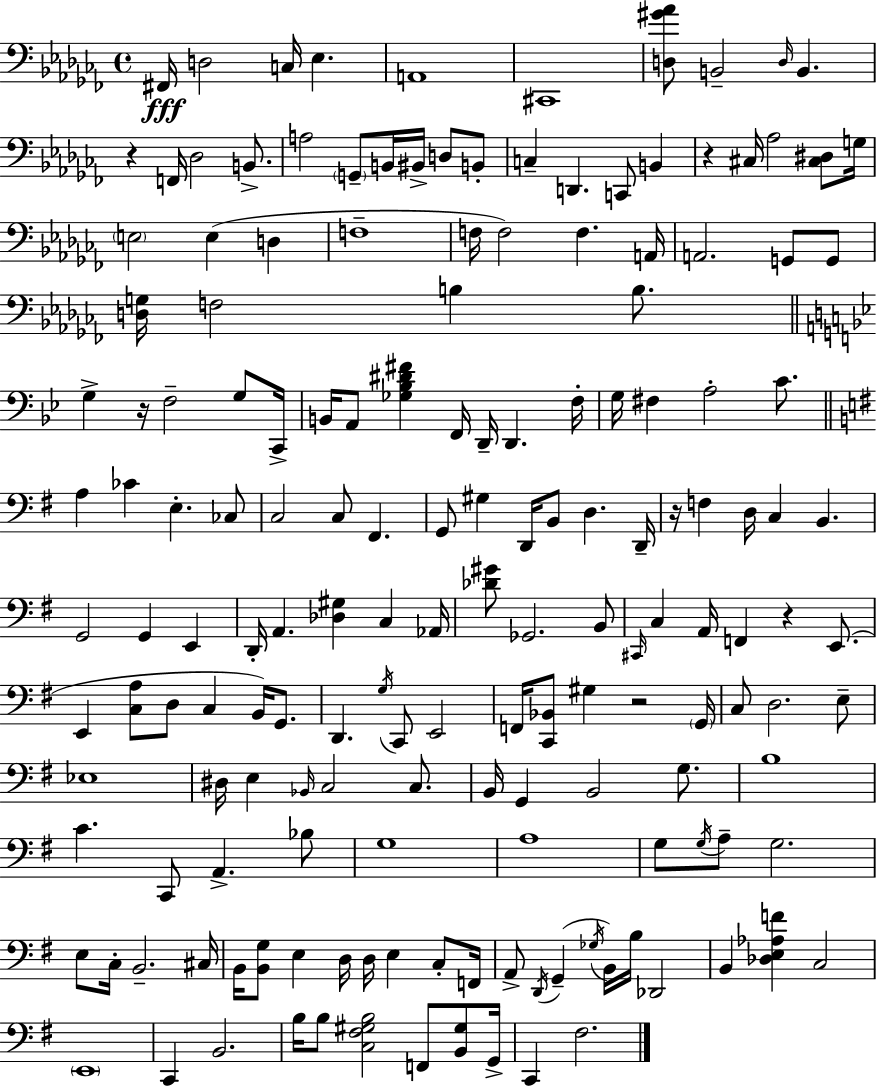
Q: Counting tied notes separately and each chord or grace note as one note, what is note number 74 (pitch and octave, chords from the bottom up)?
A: B2